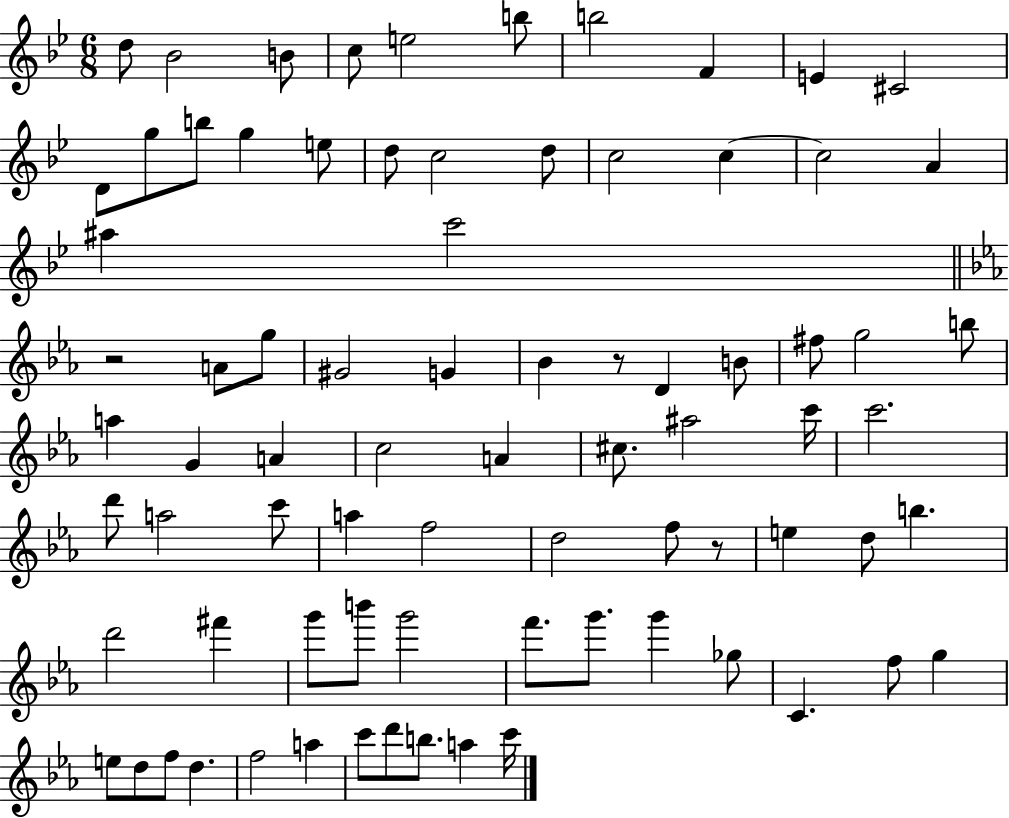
{
  \clef treble
  \numericTimeSignature
  \time 6/8
  \key bes \major
  d''8 bes'2 b'8 | c''8 e''2 b''8 | b''2 f'4 | e'4 cis'2 | \break d'8 g''8 b''8 g''4 e''8 | d''8 c''2 d''8 | c''2 c''4~ | c''2 a'4 | \break ais''4 c'''2 | \bar "||" \break \key ees \major r2 a'8 g''8 | gis'2 g'4 | bes'4 r8 d'4 b'8 | fis''8 g''2 b''8 | \break a''4 g'4 a'4 | c''2 a'4 | cis''8. ais''2 c'''16 | c'''2. | \break d'''8 a''2 c'''8 | a''4 f''2 | d''2 f''8 r8 | e''4 d''8 b''4. | \break d'''2 fis'''4 | g'''8 b'''8 g'''2 | f'''8. g'''8. g'''4 ges''8 | c'4. f''8 g''4 | \break e''8 d''8 f''8 d''4. | f''2 a''4 | c'''8 d'''8 b''8. a''4 c'''16 | \bar "|."
}